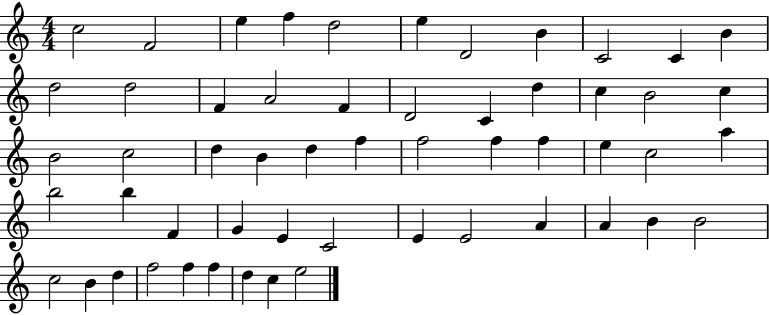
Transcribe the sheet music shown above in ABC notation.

X:1
T:
M:4/4
L:1/8
K:C
c4 F4 | e2 f2 d4 | e2 D4 B2 | C4 C2 B2 |
d4 d4 | F2 A4 F2 | D4 C2 d2 | c2 B4 c2 |
B4 c4 | d2 B2 d2 f2 | f4 f2 f2 | e2 c4 a2 |
b4 b2 F2 | G2 E2 C4 | E2 E4 A2 | A2 B2 B4 |
c4 B2 d2 | f4 f2 f2 | d2 c2 e4 |]